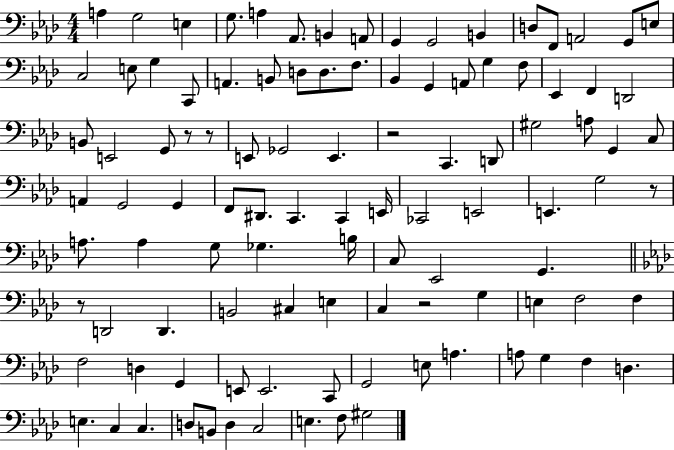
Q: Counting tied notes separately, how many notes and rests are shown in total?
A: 104